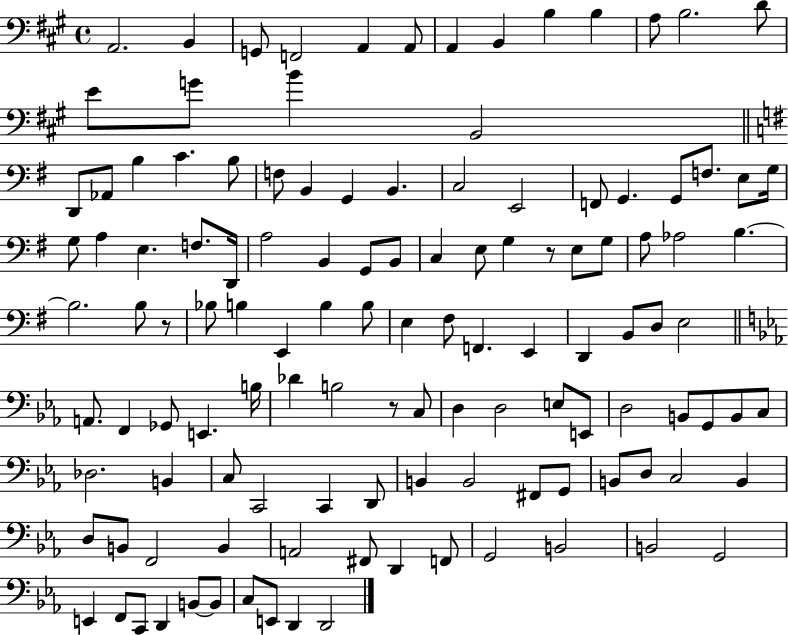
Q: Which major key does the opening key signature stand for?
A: A major